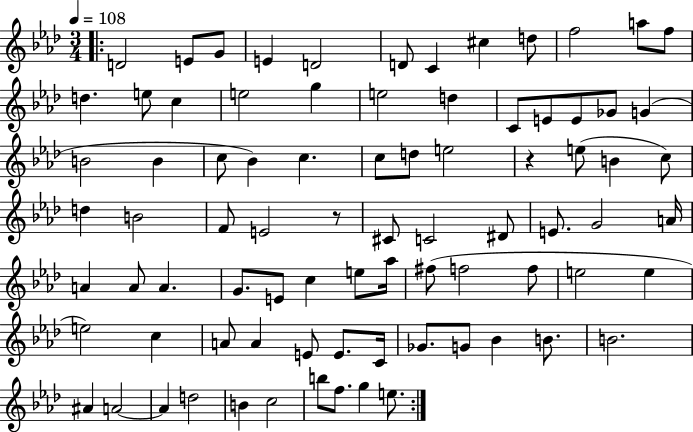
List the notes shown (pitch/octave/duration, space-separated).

D4/h E4/e G4/e E4/q D4/h D4/e C4/q C#5/q D5/e F5/h A5/e F5/e D5/q. E5/e C5/q E5/h G5/q E5/h D5/q C4/e E4/e E4/e Gb4/e G4/q B4/h B4/q C5/e Bb4/q C5/q. C5/e D5/e E5/h R/q E5/e B4/q C5/e D5/q B4/h F4/e E4/h R/e C#4/e C4/h D#4/e E4/e. G4/h A4/s A4/q A4/e A4/q. G4/e. E4/e C5/q E5/e Ab5/s F#5/e F5/h F5/e E5/h E5/q E5/h C5/q A4/e A4/q E4/e E4/e. C4/s Gb4/e. G4/e Bb4/q B4/e. B4/h. A#4/q A4/h A4/q D5/h B4/q C5/h B5/e F5/e. G5/q E5/e.